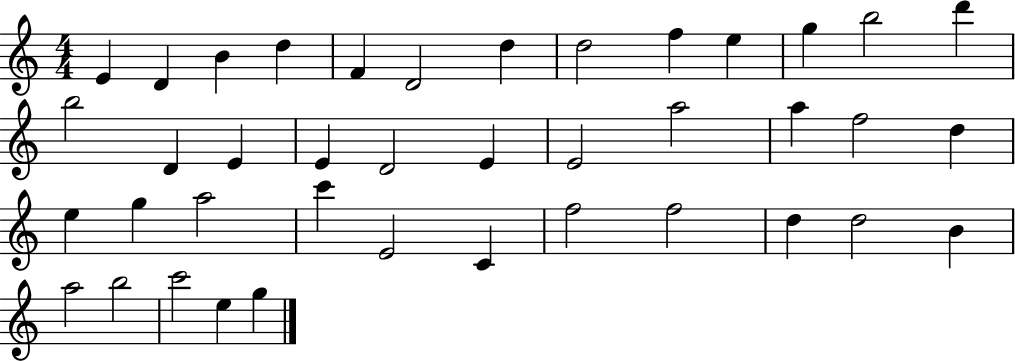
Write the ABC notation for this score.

X:1
T:
M:4/4
L:1/8
K:C
E2 D2 B2 d2 | F2 D4 d2 | d4 f2 e2 | g2 b4 d'2 |
b4 D2 E2 | E2 D4 E2 | E4 a4 | a2 f4 d2 |
e2 g2 a4 | c'2 E4 C2 | f4 f4 | d2 d4 B2 |
a4 b4 | c'4 e2 g2 |]